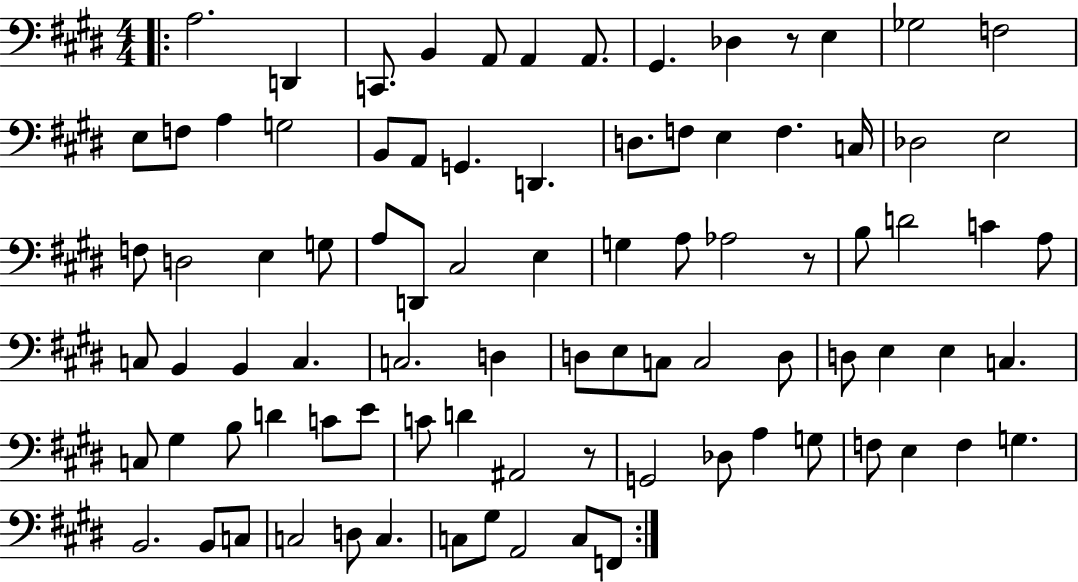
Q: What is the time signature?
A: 4/4